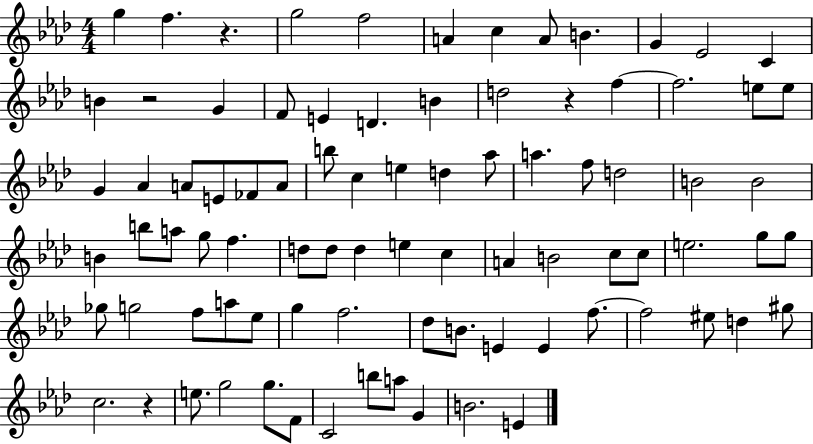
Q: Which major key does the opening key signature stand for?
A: Ab major